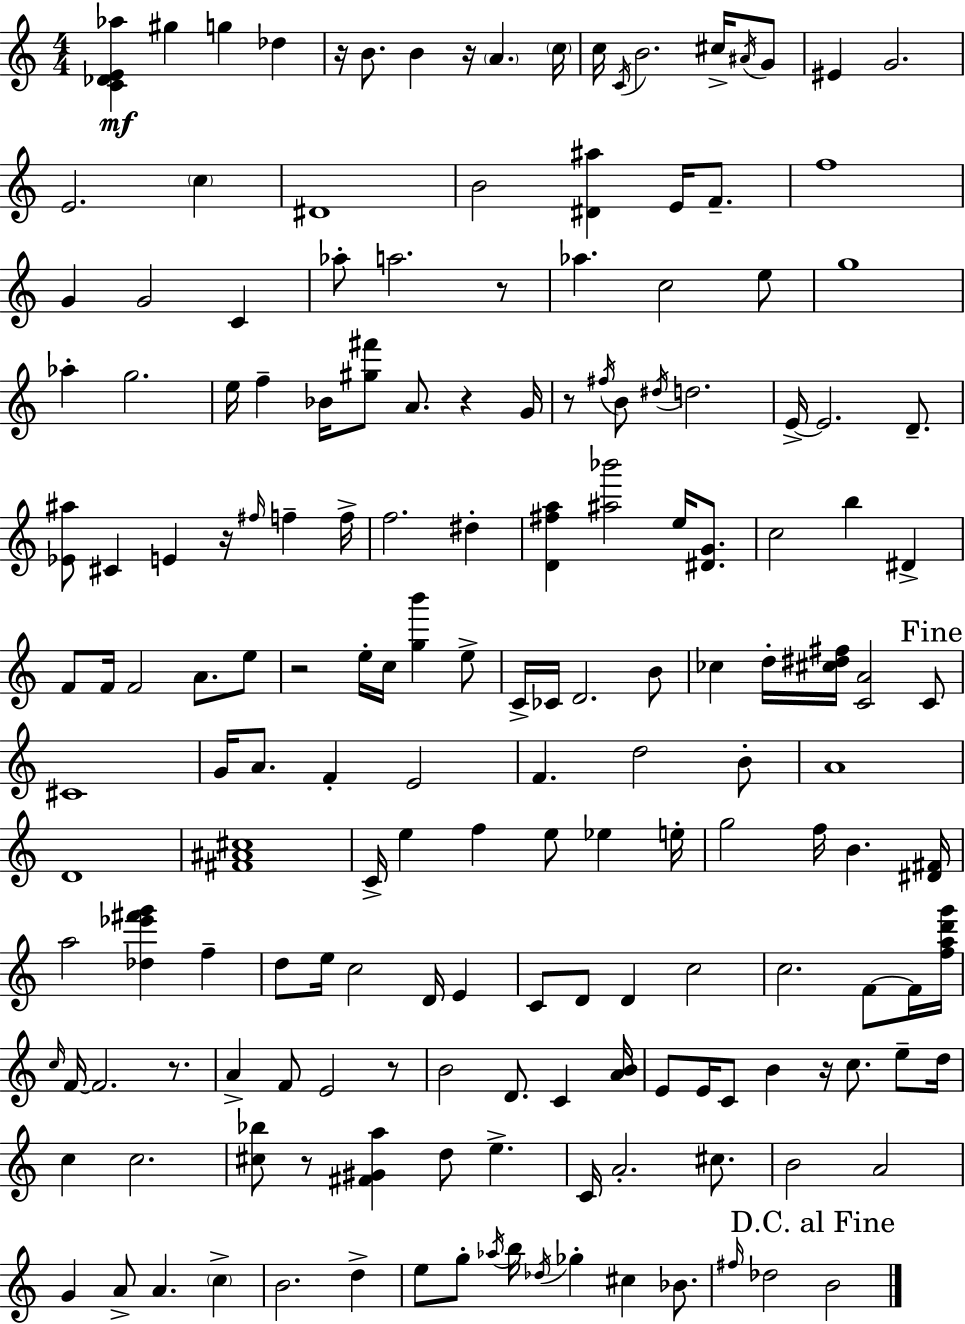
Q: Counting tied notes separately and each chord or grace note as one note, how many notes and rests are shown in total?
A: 174